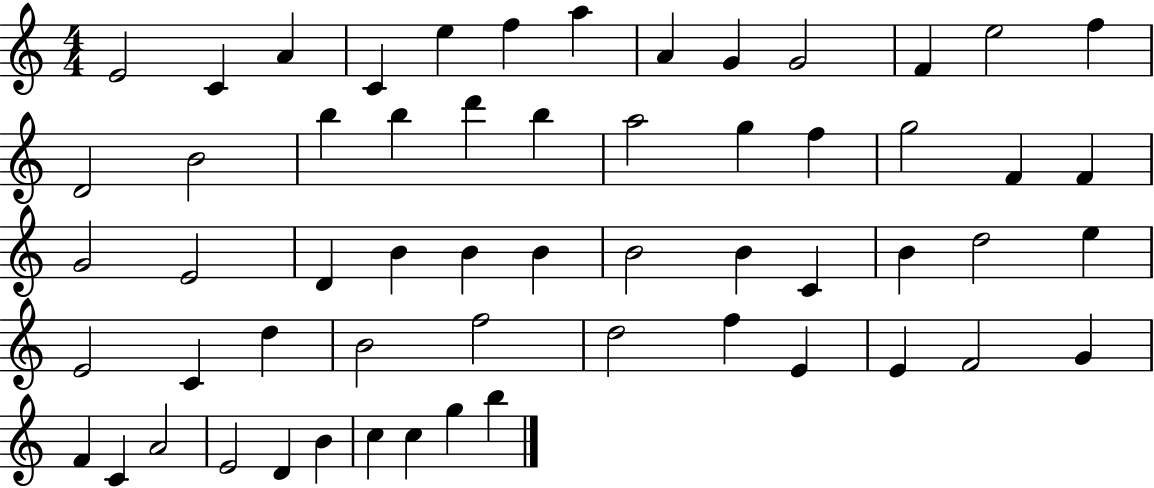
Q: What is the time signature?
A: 4/4